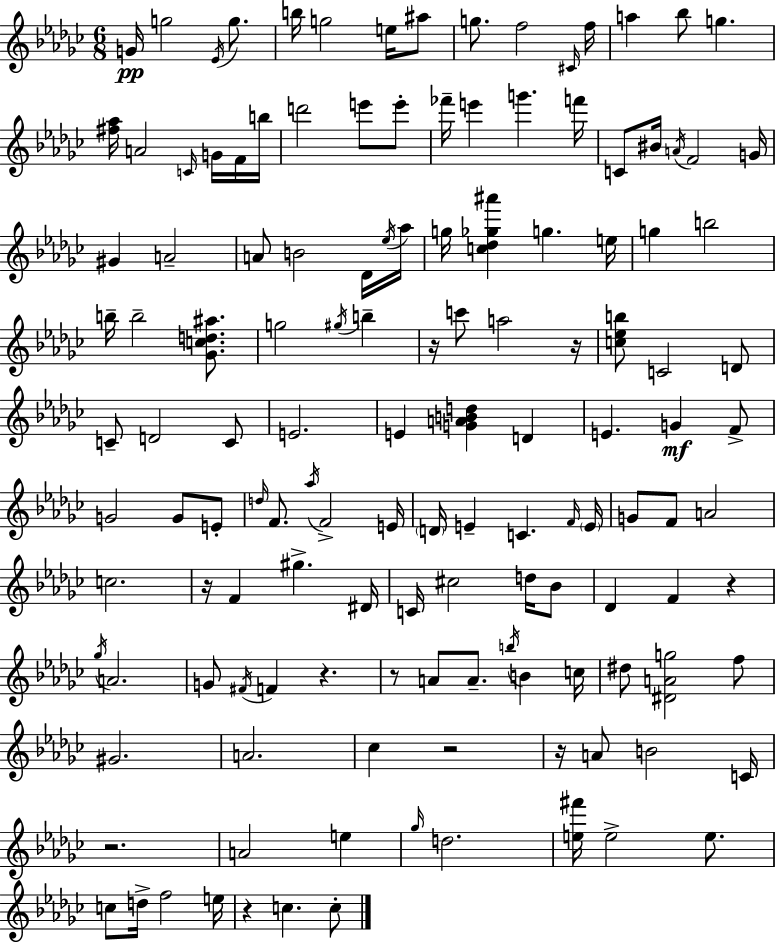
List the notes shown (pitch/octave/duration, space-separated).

G4/s G5/h {Eb4/s} G5/e. B5/s G5/h E5/s A#5/e G5/e. F5/h {C#4/s} F5/s A5/q Bb5/e G5/q. [F#5,Ab5]/s A4/h {C4/s} G4/s F4/s B5/s D6/h E6/e E6/e Fb6/s E6/q G6/q. F6/s C4/e B#4/s {A4/s} F4/h G4/s G#4/q A4/h A4/e B4/h Db4/s {Eb5/s} Ab5/s G5/s [C5,Db5,Gb5,A#6]/q G5/q. E5/s G5/q B5/h B5/s B5/h [Gb4,C5,D5,A#5]/e. G5/h {G#5/s} B5/q R/s C6/e A5/h R/s [C5,Eb5,B5]/e C4/h D4/e C4/e D4/h C4/e E4/h. E4/q [G4,A4,B4,D5]/q D4/q E4/q. G4/q F4/e G4/h G4/e E4/e {D5/s} F4/e. {Ab5/s} F4/h E4/s D4/s E4/q C4/q. {F4/s} E4/s G4/e F4/e A4/h C5/h. R/s F4/q G#5/q. D#4/s C4/s C#5/h D5/s Bb4/e Db4/q F4/q R/q {Gb5/s} A4/h. G4/e {F#4/s} F4/q R/q. R/e A4/e A4/e. {B5/s} B4/q C5/s D#5/e [D#4,A4,G5]/h F5/e G#4/h. A4/h. Cb5/q R/h R/s A4/e B4/h C4/s R/h. A4/h E5/q {Gb5/s} D5/h. [E5,F#6]/s E5/h E5/e. C5/e D5/s F5/h E5/s R/q C5/q. C5/e